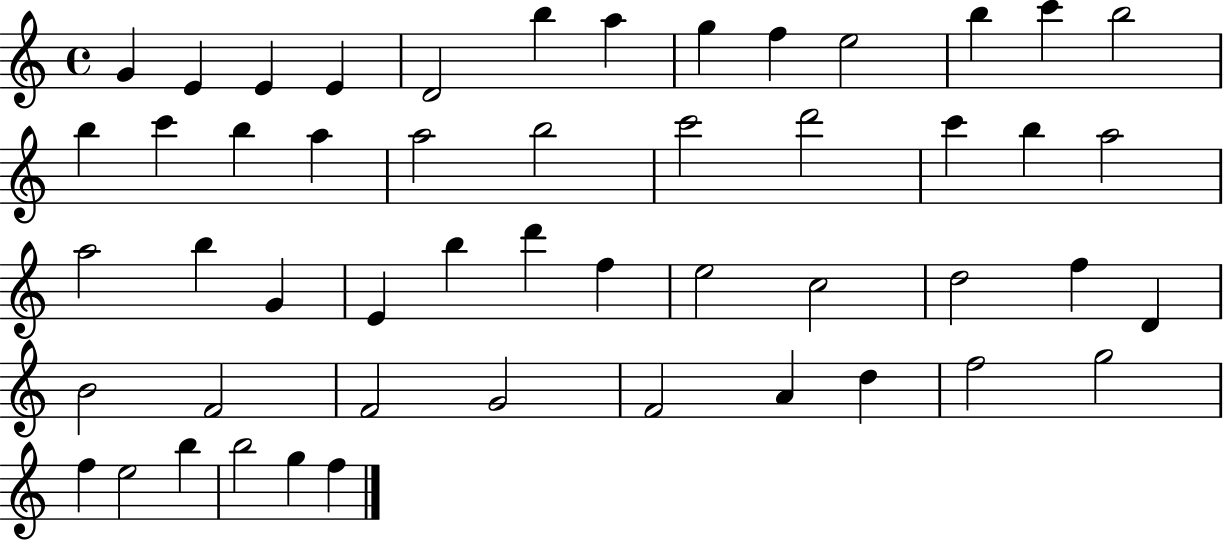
{
  \clef treble
  \time 4/4
  \defaultTimeSignature
  \key c \major
  g'4 e'4 e'4 e'4 | d'2 b''4 a''4 | g''4 f''4 e''2 | b''4 c'''4 b''2 | \break b''4 c'''4 b''4 a''4 | a''2 b''2 | c'''2 d'''2 | c'''4 b''4 a''2 | \break a''2 b''4 g'4 | e'4 b''4 d'''4 f''4 | e''2 c''2 | d''2 f''4 d'4 | \break b'2 f'2 | f'2 g'2 | f'2 a'4 d''4 | f''2 g''2 | \break f''4 e''2 b''4 | b''2 g''4 f''4 | \bar "|."
}